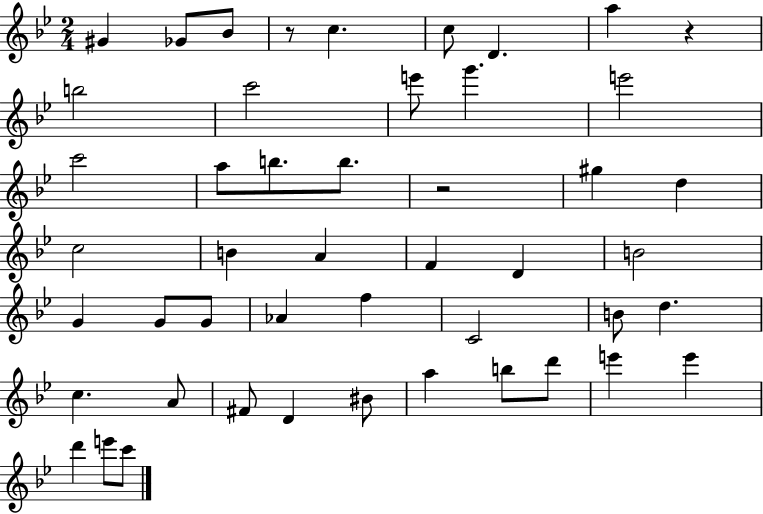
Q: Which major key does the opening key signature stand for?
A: Bb major